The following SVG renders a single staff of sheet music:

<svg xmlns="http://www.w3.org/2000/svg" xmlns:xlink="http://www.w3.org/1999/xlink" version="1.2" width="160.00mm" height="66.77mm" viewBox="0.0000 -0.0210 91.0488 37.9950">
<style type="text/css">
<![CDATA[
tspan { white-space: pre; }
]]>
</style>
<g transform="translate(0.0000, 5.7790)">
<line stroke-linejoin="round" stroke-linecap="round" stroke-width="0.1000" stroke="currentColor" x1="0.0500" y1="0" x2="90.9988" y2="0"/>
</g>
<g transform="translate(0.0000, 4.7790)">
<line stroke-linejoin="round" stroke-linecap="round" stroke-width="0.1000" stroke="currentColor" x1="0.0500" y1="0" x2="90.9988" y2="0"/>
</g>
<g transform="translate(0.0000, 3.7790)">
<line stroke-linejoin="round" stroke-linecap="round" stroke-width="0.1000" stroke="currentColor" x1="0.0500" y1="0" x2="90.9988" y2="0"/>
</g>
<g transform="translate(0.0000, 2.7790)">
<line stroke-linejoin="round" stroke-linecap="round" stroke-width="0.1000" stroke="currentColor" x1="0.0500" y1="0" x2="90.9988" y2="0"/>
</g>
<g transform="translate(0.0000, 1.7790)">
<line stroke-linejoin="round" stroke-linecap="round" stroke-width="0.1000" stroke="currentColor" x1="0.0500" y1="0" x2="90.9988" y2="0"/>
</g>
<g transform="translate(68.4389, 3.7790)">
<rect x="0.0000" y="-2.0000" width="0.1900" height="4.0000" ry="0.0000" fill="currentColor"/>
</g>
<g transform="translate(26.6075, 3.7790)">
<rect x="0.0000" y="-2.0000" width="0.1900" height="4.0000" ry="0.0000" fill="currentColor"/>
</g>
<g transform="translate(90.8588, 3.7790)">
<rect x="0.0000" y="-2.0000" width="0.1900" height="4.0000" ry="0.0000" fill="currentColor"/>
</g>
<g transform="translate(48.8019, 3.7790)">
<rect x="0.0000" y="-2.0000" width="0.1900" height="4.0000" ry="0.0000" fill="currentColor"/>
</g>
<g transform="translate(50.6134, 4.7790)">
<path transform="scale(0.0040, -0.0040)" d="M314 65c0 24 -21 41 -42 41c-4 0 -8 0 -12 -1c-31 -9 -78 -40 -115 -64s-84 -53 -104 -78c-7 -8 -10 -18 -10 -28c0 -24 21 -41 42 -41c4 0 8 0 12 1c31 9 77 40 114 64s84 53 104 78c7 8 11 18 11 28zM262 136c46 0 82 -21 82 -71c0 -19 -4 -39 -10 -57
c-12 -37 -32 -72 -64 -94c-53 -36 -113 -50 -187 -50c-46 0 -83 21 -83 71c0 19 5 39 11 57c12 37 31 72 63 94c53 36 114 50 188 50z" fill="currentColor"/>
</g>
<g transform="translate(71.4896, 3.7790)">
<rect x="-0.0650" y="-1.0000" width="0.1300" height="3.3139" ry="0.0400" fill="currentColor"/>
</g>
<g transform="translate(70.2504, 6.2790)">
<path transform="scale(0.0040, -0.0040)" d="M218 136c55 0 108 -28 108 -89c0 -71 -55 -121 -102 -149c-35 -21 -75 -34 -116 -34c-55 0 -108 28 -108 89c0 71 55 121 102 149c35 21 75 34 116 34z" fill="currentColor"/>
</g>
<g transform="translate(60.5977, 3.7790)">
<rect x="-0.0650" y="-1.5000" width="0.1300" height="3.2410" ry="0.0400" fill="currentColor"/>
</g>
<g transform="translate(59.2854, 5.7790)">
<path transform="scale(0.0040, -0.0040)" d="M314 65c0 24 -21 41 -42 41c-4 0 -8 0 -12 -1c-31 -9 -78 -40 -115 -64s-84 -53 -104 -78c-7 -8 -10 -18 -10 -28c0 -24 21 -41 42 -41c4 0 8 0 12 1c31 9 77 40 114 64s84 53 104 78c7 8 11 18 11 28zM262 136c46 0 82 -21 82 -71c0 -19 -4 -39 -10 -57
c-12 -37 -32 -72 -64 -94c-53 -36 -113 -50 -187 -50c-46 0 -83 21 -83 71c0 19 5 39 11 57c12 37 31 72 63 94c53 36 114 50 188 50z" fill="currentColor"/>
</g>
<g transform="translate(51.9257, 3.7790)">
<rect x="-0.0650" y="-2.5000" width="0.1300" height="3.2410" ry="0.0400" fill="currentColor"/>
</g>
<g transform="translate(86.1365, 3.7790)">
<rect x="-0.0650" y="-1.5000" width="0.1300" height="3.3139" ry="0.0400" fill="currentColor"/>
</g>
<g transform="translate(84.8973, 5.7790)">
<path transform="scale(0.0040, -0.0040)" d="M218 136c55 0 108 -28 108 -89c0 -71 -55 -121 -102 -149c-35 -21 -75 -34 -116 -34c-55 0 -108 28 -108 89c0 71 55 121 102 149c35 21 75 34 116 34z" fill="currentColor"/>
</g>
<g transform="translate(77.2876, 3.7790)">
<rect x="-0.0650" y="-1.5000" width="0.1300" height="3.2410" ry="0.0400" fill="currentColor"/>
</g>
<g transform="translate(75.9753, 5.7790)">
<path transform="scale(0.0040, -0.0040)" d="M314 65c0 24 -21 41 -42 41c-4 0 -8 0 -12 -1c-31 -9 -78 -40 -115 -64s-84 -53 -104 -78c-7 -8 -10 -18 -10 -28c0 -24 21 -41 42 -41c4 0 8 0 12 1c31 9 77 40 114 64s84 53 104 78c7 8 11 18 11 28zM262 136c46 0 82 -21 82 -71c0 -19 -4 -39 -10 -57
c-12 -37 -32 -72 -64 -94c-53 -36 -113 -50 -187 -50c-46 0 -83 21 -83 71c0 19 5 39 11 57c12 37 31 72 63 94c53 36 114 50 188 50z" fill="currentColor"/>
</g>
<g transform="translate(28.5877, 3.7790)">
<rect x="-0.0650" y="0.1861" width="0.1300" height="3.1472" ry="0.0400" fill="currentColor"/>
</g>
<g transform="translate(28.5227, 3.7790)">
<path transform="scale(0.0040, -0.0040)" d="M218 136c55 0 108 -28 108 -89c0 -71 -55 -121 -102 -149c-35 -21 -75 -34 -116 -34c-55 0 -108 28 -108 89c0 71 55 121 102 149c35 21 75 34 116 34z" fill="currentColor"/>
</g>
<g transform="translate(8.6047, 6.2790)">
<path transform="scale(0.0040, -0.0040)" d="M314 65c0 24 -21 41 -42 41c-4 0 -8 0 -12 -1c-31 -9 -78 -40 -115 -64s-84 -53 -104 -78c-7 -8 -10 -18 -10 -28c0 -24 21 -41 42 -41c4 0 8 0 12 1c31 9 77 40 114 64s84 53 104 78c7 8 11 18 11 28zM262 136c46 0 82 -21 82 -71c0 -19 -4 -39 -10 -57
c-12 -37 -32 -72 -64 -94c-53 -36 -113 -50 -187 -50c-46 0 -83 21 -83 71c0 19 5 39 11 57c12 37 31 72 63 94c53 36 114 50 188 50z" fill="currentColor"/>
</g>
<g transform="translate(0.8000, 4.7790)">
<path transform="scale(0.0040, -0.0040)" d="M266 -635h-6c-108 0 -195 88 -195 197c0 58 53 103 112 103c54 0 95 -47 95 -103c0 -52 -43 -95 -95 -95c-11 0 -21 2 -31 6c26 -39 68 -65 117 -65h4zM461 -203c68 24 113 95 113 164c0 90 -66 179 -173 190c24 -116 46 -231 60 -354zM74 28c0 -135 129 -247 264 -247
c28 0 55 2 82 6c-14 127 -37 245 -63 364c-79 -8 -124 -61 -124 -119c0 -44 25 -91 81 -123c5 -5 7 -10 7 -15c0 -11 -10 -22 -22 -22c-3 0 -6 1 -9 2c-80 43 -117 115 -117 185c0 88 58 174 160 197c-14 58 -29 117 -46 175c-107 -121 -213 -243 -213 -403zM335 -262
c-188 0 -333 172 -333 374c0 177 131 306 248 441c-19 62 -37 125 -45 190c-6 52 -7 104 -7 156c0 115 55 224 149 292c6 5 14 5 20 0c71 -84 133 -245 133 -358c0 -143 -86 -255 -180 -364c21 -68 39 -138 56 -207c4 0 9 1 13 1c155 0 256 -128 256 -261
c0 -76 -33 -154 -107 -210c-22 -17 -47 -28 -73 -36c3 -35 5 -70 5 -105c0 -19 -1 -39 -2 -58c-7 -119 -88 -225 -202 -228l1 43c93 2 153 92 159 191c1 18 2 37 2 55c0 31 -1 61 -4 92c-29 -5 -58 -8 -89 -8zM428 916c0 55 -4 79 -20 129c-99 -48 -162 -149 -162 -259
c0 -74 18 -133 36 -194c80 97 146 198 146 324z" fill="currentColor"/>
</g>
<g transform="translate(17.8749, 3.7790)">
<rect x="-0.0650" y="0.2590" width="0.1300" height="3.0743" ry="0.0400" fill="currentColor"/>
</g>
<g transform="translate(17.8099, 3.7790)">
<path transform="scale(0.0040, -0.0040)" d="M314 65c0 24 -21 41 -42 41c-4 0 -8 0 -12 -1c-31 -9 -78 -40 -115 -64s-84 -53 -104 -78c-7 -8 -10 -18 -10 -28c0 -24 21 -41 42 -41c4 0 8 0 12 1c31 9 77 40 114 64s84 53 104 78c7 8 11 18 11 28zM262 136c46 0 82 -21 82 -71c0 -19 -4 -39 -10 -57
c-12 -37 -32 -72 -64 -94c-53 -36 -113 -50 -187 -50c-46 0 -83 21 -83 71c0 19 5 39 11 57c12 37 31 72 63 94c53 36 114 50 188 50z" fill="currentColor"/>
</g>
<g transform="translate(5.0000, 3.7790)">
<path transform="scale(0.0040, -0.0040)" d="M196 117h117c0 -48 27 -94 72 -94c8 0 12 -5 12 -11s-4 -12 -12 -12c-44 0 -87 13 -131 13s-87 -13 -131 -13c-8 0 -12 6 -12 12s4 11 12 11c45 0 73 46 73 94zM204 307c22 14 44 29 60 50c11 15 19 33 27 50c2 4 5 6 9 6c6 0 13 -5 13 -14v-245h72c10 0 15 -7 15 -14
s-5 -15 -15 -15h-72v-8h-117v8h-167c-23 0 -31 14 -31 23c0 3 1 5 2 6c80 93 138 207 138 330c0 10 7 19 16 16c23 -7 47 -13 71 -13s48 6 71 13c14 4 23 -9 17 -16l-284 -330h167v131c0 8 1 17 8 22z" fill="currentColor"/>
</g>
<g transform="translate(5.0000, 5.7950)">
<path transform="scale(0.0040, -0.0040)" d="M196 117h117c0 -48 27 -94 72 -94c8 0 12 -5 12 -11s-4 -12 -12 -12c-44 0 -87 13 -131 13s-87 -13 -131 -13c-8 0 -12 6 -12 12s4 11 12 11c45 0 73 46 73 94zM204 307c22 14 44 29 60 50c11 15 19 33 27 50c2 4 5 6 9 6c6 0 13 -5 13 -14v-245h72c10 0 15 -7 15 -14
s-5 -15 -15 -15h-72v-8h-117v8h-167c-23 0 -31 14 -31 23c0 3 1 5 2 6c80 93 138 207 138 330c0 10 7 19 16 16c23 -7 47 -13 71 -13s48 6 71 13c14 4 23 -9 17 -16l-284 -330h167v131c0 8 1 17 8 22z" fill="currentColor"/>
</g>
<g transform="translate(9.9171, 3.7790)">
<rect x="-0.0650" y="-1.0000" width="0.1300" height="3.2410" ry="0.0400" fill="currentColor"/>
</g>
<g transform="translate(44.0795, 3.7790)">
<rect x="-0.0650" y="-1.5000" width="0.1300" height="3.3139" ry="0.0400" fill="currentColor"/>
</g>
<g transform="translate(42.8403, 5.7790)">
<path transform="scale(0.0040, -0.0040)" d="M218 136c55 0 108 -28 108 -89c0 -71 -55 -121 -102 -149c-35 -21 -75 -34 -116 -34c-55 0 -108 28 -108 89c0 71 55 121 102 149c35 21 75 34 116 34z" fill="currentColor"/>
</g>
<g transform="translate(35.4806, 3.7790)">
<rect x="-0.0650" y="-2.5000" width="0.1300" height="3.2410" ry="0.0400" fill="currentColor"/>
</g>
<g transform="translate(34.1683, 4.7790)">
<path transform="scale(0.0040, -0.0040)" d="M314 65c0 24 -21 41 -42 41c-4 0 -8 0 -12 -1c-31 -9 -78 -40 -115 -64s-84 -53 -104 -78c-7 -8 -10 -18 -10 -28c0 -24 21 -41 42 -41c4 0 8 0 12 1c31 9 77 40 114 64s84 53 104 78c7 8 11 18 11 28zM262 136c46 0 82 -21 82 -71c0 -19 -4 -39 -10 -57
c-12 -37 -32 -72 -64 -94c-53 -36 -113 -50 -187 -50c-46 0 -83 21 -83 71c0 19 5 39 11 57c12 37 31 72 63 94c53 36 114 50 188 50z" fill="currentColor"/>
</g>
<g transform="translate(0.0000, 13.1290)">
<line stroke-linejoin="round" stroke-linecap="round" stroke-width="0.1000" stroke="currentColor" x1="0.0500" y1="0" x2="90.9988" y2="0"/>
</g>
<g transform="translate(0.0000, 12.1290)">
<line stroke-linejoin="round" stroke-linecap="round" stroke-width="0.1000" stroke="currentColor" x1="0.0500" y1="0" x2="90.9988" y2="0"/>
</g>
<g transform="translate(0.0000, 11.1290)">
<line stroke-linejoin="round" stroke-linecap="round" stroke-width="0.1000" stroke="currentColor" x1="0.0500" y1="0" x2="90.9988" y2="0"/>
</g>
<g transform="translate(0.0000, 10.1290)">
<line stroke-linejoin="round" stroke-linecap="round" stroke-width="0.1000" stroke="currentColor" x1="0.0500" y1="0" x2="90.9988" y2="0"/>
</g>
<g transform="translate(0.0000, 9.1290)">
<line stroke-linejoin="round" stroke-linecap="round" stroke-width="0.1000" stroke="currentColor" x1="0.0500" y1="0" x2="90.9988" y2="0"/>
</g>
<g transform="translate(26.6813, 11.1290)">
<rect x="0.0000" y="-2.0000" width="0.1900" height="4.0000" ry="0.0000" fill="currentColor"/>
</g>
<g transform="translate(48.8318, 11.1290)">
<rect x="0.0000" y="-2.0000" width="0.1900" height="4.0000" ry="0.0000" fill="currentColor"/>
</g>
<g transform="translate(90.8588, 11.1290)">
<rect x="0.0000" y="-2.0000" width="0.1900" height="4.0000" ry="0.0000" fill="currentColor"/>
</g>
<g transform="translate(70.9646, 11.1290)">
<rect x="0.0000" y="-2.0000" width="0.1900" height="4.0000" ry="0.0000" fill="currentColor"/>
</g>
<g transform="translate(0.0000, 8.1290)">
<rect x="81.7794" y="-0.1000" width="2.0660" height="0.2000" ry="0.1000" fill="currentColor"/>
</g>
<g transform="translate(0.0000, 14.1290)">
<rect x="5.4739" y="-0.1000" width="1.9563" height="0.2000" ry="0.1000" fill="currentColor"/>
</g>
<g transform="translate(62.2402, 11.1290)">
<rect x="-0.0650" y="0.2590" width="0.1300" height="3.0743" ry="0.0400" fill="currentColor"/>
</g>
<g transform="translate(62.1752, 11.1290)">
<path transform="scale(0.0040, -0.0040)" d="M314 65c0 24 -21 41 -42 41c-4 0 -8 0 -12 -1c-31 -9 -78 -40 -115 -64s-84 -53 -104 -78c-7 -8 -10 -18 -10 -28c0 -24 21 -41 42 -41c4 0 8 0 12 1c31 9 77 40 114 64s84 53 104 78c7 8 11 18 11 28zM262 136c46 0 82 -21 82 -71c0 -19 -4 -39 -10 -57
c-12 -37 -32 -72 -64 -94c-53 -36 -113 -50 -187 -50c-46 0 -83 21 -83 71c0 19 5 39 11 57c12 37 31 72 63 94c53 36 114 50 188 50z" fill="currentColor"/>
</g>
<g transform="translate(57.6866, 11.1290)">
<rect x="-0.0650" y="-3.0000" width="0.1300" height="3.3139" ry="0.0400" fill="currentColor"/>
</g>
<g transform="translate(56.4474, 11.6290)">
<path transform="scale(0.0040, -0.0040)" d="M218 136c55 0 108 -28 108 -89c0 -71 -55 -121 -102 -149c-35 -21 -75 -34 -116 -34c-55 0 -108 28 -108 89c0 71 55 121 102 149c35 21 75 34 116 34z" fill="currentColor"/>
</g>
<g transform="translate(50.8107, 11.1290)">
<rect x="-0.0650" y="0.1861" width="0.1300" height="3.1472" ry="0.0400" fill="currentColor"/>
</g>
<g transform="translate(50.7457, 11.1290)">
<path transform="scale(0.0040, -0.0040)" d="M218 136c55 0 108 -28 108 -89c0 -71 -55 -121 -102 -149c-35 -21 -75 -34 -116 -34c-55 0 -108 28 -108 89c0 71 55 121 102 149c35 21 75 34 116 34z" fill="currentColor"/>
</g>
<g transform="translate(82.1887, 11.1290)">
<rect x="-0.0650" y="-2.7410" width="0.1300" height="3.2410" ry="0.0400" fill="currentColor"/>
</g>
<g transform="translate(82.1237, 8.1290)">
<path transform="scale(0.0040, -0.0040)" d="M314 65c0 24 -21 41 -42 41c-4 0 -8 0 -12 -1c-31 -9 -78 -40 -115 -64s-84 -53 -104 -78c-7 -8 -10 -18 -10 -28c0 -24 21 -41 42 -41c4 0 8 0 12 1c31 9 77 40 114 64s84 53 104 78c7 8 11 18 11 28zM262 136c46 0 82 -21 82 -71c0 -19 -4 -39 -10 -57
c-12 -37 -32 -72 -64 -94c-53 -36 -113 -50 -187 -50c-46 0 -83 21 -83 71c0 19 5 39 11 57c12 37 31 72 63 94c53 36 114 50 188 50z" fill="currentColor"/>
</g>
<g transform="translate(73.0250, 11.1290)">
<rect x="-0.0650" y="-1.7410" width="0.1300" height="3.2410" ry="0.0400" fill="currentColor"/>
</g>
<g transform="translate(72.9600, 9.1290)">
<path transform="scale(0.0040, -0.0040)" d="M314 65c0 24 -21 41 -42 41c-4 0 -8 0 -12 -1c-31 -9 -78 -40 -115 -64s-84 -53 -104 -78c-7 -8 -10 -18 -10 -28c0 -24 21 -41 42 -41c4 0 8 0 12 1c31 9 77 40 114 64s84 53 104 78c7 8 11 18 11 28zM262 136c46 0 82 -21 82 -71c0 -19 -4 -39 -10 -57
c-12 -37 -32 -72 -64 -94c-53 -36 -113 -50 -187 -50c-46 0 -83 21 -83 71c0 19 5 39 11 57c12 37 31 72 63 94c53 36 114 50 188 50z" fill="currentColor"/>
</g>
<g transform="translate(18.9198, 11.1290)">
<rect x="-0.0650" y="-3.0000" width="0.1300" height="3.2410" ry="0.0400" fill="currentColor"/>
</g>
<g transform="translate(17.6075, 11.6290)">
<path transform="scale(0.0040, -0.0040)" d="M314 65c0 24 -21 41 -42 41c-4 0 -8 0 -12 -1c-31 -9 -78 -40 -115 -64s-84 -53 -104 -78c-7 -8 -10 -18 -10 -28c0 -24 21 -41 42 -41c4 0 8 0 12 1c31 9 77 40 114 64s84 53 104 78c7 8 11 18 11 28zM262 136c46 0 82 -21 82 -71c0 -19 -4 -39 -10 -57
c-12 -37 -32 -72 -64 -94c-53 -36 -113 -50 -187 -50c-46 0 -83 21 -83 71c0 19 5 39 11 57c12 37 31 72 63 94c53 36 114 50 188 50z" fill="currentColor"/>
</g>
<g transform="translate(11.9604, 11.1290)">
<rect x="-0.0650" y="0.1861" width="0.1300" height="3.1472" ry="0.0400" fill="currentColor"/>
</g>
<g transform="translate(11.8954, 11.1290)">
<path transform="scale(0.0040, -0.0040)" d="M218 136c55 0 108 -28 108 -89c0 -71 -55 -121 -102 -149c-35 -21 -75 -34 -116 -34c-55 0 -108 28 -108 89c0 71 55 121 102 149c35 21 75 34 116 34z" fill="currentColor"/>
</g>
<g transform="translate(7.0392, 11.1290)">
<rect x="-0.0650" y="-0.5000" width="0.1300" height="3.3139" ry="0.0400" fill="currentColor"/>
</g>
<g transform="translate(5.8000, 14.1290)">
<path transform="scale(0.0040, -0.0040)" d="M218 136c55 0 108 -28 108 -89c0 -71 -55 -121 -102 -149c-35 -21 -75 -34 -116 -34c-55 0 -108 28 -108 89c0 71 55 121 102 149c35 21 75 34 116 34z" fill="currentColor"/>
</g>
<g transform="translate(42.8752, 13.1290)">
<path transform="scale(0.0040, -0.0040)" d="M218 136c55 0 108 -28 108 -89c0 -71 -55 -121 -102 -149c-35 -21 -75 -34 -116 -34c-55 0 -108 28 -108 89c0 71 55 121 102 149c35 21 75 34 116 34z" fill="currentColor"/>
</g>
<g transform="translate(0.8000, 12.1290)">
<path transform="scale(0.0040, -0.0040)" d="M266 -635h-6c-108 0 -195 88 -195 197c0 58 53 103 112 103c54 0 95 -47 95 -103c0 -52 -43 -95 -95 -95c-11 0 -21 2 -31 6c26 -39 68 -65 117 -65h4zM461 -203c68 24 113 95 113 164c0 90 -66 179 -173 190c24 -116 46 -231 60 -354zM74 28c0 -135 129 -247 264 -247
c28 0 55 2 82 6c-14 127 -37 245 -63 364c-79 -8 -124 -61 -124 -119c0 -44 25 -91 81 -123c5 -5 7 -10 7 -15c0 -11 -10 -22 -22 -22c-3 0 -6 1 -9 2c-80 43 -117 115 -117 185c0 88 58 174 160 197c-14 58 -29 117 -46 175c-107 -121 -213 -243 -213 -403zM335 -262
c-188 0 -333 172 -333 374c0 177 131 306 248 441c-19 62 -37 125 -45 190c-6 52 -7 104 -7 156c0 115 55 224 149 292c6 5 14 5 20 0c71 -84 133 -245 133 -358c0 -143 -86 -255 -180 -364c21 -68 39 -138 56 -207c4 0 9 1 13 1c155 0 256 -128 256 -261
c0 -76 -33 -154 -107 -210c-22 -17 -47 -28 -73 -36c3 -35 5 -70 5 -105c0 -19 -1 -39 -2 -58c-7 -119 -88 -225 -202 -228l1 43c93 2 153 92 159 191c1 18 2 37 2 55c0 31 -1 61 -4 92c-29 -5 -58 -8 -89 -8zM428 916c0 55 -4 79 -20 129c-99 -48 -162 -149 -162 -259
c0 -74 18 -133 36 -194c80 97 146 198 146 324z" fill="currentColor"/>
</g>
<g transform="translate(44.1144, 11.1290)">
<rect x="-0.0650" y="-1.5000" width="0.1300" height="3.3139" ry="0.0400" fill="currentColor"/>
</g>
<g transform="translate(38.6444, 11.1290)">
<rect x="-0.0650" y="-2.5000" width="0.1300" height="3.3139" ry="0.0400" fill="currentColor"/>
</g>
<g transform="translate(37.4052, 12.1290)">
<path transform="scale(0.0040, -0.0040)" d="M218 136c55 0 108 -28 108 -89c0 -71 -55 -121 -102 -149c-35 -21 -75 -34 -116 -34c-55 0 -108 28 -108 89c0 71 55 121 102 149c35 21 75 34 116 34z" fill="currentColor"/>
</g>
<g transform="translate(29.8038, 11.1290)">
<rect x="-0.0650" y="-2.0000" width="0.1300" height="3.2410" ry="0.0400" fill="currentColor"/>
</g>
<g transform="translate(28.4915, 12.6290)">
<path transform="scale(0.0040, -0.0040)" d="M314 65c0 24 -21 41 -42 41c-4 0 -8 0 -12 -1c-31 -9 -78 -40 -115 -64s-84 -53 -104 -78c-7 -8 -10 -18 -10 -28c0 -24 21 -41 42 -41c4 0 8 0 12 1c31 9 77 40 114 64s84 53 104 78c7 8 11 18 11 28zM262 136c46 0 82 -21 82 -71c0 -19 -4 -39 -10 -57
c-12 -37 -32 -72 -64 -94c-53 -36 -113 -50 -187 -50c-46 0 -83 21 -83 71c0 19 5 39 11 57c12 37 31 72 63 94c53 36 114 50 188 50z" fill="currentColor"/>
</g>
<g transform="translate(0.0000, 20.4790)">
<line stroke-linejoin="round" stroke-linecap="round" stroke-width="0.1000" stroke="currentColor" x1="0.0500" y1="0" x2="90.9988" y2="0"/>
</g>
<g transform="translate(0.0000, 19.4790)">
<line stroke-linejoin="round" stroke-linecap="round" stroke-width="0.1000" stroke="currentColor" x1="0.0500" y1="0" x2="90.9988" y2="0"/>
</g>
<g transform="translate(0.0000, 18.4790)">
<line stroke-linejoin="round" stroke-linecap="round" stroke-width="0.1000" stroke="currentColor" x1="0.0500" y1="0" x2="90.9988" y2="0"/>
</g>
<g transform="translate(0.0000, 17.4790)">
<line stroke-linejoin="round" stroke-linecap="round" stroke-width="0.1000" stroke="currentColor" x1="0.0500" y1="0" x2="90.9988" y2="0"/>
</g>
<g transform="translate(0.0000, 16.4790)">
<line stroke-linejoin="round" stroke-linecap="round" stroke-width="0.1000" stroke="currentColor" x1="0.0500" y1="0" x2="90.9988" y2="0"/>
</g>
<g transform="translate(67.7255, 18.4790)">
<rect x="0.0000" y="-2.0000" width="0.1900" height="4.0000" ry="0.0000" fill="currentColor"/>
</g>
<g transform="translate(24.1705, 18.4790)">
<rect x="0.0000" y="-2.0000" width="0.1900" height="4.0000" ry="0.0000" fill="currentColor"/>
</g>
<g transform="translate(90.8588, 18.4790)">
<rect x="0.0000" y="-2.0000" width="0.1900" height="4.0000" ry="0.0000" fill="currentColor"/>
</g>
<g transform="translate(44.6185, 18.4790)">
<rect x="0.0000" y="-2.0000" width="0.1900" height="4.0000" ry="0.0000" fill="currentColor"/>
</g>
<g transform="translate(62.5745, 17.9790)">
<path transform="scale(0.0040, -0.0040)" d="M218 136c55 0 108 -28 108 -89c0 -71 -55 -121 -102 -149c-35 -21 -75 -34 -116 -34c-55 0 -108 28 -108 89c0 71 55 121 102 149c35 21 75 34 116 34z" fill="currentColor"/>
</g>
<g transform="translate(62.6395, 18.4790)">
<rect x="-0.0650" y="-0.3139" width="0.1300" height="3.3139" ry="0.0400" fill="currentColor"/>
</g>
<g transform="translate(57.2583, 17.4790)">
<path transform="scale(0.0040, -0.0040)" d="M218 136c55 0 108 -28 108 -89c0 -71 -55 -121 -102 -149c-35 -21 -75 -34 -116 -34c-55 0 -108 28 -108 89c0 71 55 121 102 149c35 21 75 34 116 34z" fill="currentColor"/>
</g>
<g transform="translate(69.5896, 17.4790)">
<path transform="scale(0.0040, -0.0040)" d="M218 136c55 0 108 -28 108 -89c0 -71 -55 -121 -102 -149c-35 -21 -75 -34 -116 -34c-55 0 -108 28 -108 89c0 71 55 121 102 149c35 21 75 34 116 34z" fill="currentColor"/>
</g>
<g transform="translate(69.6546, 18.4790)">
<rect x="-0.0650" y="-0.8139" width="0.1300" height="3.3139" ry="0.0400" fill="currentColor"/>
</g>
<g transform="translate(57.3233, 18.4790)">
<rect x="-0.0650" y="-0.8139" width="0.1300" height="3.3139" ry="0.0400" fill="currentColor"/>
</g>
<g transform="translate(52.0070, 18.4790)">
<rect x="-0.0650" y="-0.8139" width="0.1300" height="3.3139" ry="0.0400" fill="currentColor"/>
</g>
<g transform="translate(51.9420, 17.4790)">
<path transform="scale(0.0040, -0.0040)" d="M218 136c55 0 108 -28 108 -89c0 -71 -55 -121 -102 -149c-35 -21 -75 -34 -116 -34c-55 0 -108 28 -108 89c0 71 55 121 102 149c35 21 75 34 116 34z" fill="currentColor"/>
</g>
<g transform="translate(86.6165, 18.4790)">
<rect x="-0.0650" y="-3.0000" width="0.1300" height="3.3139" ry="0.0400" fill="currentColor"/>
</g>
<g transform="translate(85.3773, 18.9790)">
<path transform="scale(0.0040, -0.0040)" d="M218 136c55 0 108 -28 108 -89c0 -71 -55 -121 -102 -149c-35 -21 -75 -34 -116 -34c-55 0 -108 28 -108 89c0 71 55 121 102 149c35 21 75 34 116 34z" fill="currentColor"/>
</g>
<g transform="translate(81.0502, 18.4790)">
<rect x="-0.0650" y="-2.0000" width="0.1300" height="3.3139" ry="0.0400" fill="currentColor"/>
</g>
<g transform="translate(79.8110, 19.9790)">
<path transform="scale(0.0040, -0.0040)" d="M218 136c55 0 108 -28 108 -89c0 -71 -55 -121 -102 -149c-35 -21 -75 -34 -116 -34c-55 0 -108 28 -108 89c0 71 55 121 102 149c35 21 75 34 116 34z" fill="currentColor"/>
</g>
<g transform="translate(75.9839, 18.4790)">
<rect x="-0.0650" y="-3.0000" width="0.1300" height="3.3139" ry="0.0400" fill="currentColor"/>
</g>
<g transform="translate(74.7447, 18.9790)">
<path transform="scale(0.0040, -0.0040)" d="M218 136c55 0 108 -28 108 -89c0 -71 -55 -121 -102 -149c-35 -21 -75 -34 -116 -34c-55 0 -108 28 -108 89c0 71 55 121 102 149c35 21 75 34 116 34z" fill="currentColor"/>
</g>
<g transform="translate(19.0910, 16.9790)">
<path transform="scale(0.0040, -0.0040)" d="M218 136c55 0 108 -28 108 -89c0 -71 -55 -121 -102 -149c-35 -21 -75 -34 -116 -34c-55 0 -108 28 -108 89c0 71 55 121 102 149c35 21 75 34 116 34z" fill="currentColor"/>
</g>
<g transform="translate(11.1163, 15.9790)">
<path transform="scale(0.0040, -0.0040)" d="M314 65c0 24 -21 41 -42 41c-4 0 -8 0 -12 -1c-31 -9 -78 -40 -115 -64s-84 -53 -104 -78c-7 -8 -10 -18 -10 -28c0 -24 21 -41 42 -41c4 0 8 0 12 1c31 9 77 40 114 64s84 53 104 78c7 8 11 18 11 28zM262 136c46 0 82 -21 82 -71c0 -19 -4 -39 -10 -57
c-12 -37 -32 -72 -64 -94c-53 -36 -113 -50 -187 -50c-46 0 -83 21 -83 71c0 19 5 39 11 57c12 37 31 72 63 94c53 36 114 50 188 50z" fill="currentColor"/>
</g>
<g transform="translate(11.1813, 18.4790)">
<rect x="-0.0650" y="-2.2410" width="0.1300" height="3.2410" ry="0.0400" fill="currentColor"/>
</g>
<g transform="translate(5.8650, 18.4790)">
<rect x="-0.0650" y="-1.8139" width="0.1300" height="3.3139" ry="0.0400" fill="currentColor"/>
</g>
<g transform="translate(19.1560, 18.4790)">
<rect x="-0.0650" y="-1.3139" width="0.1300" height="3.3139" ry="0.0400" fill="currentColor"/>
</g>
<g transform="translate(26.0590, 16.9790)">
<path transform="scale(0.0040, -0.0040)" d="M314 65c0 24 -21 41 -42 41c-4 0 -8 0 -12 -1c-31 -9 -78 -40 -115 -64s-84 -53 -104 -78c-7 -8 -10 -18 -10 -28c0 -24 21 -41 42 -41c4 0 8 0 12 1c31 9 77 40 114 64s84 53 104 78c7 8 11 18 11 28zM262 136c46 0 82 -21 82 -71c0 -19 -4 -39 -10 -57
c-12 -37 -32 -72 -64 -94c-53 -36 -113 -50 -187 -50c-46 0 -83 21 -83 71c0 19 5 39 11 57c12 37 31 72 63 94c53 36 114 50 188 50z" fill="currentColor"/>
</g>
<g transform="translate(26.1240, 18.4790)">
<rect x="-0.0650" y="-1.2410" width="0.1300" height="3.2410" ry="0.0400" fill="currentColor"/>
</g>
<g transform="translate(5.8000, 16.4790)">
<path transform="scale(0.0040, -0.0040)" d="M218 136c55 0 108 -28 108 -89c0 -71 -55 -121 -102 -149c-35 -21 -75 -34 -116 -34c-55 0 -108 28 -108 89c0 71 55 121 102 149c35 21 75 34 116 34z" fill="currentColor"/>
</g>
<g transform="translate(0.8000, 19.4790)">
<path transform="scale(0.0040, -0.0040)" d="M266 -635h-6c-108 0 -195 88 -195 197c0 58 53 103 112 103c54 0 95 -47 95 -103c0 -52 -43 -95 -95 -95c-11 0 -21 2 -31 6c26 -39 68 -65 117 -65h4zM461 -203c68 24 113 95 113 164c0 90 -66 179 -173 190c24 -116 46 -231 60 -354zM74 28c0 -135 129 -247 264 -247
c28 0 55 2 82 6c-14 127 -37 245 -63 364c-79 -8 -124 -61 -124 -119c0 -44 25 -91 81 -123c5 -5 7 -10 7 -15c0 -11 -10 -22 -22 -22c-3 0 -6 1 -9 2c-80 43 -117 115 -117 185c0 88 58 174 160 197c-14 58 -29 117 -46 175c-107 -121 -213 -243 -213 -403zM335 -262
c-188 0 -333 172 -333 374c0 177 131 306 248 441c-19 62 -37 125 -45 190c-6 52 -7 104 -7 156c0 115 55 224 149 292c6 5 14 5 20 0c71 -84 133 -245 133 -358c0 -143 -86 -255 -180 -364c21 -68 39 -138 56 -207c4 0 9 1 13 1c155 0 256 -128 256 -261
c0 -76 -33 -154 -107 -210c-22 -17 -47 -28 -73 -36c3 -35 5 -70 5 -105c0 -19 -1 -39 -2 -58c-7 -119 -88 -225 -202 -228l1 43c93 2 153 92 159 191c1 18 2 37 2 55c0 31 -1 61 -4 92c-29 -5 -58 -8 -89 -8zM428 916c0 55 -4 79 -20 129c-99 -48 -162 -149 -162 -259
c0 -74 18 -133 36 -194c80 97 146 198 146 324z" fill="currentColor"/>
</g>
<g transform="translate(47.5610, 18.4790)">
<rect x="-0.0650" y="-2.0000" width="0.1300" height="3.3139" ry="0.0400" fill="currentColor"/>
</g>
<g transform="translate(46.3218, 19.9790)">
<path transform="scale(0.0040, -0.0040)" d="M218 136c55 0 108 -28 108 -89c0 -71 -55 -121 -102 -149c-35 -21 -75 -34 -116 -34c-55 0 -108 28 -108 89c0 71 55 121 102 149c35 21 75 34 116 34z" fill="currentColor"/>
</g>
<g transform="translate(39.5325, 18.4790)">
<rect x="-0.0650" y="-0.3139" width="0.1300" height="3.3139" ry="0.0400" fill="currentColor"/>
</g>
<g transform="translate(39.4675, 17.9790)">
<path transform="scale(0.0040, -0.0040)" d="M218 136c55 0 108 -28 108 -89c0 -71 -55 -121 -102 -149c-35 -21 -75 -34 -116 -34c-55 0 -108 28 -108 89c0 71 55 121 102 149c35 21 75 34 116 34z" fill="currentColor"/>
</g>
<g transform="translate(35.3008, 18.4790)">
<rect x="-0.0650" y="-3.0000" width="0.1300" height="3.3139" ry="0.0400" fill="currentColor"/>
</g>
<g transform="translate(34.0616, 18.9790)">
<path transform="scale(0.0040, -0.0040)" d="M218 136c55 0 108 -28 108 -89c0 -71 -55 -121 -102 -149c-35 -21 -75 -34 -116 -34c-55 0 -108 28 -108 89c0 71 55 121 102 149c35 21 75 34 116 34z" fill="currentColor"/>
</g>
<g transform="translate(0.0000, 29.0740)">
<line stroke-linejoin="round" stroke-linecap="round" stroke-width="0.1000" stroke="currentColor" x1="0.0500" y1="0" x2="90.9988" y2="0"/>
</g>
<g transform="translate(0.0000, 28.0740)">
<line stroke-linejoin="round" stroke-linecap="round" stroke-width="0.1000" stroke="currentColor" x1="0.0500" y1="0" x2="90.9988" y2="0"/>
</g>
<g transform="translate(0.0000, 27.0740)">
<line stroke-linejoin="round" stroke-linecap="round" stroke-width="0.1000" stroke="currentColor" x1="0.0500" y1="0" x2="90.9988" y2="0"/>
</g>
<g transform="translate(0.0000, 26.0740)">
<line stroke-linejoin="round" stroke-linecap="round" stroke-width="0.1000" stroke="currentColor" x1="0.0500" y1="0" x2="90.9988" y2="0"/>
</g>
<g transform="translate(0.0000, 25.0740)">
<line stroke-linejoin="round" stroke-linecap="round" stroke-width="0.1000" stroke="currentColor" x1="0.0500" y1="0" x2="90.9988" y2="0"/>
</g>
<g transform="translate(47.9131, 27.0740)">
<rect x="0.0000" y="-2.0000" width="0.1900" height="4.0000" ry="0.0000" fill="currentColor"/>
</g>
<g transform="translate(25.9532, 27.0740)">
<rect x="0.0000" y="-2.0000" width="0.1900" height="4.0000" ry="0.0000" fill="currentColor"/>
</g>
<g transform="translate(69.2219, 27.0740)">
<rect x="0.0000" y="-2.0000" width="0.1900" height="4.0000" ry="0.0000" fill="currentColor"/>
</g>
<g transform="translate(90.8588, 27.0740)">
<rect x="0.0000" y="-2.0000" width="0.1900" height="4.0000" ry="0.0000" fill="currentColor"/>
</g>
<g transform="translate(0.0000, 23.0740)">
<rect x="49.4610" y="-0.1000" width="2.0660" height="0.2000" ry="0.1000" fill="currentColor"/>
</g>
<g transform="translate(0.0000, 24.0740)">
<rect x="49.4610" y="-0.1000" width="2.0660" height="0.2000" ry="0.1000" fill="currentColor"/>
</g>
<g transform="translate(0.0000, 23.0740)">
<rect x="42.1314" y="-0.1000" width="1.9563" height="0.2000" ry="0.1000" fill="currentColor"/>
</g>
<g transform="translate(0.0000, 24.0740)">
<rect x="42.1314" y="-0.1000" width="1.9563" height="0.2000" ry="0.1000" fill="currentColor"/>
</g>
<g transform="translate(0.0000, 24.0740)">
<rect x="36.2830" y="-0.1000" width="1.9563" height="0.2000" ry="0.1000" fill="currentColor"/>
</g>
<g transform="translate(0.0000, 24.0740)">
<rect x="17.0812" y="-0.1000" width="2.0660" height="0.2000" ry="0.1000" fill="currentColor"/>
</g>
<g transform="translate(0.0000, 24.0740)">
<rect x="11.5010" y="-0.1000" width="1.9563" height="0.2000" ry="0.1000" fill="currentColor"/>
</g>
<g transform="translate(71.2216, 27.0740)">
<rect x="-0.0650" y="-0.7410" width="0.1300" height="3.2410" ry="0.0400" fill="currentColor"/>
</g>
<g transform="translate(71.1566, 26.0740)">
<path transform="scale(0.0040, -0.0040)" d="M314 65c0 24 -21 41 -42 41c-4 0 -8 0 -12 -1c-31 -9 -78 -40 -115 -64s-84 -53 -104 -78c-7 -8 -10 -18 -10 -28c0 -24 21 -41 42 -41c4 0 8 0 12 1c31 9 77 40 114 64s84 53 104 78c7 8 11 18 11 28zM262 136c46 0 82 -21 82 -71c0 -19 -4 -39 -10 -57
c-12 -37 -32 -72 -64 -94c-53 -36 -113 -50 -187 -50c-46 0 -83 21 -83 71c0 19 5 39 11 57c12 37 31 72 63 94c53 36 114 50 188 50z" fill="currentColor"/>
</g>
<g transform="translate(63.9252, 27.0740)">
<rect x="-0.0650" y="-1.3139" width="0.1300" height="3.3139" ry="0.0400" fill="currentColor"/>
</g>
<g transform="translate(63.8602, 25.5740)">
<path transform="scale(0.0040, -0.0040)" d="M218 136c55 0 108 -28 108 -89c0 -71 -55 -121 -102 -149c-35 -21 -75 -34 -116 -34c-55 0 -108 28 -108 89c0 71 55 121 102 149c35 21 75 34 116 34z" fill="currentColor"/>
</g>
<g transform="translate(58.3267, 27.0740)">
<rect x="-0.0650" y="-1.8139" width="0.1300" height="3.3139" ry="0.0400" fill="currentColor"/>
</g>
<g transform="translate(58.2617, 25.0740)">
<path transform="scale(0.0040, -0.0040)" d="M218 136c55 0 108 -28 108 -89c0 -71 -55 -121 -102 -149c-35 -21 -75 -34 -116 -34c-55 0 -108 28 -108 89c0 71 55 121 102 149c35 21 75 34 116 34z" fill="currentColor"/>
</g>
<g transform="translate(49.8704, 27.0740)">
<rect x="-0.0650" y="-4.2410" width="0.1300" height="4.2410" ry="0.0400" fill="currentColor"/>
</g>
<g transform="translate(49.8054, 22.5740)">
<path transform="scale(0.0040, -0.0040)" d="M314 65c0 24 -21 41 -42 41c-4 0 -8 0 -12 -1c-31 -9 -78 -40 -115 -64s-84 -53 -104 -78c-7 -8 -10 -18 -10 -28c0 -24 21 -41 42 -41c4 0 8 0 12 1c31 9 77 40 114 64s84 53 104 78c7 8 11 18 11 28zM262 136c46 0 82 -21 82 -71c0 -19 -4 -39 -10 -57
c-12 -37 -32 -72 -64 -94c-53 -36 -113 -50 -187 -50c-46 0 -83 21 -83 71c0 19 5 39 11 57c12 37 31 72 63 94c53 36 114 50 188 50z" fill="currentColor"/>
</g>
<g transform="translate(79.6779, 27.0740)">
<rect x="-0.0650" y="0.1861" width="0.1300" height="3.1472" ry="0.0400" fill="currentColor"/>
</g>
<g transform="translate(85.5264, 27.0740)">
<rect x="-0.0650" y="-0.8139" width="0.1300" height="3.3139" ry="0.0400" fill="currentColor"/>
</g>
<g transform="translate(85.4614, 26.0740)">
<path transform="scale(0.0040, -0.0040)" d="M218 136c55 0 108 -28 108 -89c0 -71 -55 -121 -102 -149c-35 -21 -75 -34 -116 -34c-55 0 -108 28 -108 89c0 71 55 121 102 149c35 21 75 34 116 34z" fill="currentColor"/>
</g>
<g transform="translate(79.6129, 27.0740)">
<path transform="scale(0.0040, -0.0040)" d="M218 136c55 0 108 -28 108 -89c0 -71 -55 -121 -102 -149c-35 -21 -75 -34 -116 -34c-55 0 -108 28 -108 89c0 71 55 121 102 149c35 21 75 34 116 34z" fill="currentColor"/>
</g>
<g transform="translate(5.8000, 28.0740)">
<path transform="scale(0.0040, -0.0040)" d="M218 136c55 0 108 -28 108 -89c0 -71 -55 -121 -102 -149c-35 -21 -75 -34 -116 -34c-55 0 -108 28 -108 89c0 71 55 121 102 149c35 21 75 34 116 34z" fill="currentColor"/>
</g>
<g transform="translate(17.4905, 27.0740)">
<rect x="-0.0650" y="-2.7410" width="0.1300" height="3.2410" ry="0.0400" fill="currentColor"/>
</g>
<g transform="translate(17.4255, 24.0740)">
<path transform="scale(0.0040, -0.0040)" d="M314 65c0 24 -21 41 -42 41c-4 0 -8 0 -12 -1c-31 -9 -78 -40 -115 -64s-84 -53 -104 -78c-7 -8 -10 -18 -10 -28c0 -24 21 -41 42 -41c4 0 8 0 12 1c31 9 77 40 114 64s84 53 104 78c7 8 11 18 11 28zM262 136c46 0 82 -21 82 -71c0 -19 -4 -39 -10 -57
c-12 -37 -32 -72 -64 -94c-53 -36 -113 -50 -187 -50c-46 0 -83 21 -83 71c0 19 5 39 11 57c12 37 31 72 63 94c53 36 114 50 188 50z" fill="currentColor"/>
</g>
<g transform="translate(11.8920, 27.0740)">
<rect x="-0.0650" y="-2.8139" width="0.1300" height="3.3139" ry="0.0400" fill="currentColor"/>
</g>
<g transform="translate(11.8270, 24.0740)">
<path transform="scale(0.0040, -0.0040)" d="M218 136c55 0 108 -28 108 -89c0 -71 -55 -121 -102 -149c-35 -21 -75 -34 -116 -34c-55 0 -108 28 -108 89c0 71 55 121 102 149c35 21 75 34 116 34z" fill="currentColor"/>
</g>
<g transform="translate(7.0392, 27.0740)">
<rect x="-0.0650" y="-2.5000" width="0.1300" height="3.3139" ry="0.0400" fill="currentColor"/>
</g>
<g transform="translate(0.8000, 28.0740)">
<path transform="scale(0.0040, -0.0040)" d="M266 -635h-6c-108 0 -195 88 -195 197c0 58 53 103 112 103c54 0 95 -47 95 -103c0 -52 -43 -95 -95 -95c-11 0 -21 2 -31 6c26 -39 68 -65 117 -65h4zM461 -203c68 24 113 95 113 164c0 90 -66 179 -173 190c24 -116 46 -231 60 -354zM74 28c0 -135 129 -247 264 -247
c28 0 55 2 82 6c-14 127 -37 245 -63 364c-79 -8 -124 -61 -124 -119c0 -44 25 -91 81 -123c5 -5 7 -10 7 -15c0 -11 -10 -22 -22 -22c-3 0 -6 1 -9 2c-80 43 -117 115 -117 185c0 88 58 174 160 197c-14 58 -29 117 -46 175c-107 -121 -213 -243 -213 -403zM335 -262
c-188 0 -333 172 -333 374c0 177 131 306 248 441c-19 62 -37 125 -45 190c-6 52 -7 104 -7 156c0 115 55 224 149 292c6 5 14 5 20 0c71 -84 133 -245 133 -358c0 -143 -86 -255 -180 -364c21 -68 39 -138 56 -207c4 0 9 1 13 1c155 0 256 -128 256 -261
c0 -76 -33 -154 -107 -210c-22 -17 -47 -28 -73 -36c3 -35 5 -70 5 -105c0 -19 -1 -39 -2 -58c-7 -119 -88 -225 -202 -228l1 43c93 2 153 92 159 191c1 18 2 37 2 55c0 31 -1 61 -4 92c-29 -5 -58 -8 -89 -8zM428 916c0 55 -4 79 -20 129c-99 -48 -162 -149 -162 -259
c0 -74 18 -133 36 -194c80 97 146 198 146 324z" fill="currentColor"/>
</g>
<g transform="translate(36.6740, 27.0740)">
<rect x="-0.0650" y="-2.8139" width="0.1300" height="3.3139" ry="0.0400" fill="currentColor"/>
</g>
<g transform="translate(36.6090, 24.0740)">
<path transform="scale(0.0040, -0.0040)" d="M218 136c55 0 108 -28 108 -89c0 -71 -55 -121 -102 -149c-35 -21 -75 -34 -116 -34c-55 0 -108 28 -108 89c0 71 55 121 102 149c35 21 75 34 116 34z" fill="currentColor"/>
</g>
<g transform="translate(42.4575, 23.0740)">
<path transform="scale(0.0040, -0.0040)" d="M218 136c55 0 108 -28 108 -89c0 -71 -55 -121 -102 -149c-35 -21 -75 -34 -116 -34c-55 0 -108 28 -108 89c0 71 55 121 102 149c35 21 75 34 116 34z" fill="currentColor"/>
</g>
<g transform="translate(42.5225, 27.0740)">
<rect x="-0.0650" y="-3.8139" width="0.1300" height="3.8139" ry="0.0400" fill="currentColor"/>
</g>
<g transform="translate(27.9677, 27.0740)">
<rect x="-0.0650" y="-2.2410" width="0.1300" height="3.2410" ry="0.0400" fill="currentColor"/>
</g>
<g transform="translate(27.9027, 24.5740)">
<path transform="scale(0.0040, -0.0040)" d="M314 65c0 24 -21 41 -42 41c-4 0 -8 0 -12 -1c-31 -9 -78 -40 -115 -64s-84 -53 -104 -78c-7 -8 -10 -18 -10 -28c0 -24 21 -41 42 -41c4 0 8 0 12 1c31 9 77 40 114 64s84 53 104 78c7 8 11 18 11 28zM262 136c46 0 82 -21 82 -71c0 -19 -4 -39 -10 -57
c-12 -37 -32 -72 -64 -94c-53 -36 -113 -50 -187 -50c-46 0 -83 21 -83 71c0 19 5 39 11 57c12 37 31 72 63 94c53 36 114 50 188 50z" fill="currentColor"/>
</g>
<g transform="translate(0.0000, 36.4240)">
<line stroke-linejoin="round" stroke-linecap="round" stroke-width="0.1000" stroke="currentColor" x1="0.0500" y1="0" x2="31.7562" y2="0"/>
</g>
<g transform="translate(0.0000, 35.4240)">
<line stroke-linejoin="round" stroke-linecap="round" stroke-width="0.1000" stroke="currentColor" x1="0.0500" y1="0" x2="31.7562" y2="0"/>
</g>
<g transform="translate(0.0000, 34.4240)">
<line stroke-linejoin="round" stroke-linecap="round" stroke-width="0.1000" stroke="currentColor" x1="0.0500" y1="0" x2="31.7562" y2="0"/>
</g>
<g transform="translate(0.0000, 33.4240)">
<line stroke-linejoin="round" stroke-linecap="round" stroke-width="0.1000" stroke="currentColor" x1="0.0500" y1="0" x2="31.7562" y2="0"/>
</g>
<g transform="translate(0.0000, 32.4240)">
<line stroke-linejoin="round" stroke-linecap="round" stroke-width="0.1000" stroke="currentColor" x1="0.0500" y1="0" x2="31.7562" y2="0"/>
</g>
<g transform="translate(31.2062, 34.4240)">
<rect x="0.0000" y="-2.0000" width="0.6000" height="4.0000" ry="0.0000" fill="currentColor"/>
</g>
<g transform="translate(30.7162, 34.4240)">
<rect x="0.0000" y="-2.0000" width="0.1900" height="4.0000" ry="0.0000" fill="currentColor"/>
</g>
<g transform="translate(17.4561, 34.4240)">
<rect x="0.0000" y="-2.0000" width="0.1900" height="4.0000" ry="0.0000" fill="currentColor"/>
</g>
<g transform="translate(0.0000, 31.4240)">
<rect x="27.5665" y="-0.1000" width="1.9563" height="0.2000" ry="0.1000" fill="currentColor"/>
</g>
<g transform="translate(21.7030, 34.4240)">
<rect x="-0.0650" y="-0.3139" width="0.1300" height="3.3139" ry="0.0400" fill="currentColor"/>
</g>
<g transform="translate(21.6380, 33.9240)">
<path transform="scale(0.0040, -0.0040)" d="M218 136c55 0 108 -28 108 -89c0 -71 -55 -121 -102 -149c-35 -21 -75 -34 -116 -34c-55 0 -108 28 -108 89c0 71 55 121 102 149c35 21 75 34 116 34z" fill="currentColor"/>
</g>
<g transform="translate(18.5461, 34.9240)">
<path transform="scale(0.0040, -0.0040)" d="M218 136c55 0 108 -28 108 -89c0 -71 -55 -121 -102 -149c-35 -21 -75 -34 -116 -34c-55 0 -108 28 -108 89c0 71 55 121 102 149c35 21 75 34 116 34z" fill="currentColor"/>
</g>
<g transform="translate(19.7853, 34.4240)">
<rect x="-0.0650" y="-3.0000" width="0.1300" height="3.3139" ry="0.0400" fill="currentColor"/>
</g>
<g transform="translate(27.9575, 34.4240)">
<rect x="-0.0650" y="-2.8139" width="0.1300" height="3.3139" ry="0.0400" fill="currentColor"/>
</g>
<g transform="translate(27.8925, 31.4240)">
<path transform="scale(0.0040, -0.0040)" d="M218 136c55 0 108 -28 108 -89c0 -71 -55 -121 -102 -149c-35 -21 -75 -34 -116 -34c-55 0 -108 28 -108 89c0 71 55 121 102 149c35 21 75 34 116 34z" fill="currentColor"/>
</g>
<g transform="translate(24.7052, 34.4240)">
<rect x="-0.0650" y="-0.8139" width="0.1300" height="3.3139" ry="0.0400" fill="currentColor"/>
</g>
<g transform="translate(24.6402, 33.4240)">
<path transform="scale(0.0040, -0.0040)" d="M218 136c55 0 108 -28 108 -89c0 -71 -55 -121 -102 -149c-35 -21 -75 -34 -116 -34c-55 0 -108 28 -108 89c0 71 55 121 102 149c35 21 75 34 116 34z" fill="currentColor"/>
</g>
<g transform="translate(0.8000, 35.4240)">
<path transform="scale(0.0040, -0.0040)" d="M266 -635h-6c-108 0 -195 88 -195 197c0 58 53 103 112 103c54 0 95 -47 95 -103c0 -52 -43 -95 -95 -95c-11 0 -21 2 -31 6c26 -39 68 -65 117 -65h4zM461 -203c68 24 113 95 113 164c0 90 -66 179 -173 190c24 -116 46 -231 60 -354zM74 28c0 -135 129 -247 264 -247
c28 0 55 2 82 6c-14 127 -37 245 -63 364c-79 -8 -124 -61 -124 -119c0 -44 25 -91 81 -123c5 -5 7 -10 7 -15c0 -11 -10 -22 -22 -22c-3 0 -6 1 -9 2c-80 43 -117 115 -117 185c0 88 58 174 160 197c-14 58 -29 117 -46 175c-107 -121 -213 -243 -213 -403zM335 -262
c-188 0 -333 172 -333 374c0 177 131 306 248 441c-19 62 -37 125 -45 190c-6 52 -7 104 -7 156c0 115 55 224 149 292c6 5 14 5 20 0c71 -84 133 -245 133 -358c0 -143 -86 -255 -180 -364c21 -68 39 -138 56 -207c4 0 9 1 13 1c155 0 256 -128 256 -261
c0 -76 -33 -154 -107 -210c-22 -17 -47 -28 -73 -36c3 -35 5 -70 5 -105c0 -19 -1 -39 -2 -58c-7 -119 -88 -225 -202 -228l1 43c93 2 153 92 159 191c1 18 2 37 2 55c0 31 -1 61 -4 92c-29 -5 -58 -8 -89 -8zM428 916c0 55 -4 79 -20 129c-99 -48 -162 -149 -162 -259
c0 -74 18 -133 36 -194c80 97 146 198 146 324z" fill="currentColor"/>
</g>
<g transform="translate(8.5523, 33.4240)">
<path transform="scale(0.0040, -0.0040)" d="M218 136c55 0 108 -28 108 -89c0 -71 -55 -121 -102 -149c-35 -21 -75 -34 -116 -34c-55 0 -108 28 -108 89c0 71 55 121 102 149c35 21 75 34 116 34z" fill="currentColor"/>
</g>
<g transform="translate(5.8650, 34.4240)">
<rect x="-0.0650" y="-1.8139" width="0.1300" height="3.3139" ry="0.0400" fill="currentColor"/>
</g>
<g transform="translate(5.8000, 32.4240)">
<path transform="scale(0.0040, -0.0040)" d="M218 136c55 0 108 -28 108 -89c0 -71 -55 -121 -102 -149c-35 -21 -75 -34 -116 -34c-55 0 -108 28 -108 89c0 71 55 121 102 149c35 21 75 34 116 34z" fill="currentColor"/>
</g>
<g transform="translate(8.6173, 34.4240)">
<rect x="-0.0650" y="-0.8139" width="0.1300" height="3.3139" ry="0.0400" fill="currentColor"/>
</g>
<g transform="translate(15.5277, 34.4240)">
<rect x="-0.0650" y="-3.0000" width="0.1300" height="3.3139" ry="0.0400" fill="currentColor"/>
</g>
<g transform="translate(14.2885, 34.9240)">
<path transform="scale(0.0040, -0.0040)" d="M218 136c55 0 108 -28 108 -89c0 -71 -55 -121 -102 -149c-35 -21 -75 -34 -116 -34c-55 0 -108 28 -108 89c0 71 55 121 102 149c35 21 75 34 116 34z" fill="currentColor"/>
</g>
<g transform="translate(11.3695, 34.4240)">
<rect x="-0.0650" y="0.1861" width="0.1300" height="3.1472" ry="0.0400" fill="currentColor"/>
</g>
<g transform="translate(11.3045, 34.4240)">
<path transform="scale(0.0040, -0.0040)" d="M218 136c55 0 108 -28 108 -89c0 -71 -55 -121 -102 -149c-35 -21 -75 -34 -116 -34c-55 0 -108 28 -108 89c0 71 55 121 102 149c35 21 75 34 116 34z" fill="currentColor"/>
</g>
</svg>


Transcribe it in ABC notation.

X:1
T:
M:4/4
L:1/8
K:C
D4 B4 | B2 G4 E2 | G4 E4 | D2 E4 E2 |
C2 B2 A4 | F4 G2 E2 | B2 A2 B4 | f4 a4 |
f2 g4 e2 | e4 A2 c2 | F2 d2 d2 c2 | d2 A2 F2 A2 |
G2 a2 a4 | g4 a2 c'2 | d'4 f2 e2 | d4 B2 d2 |
f2 d2 B2 A2 | A2 c2 d2 a2 |]